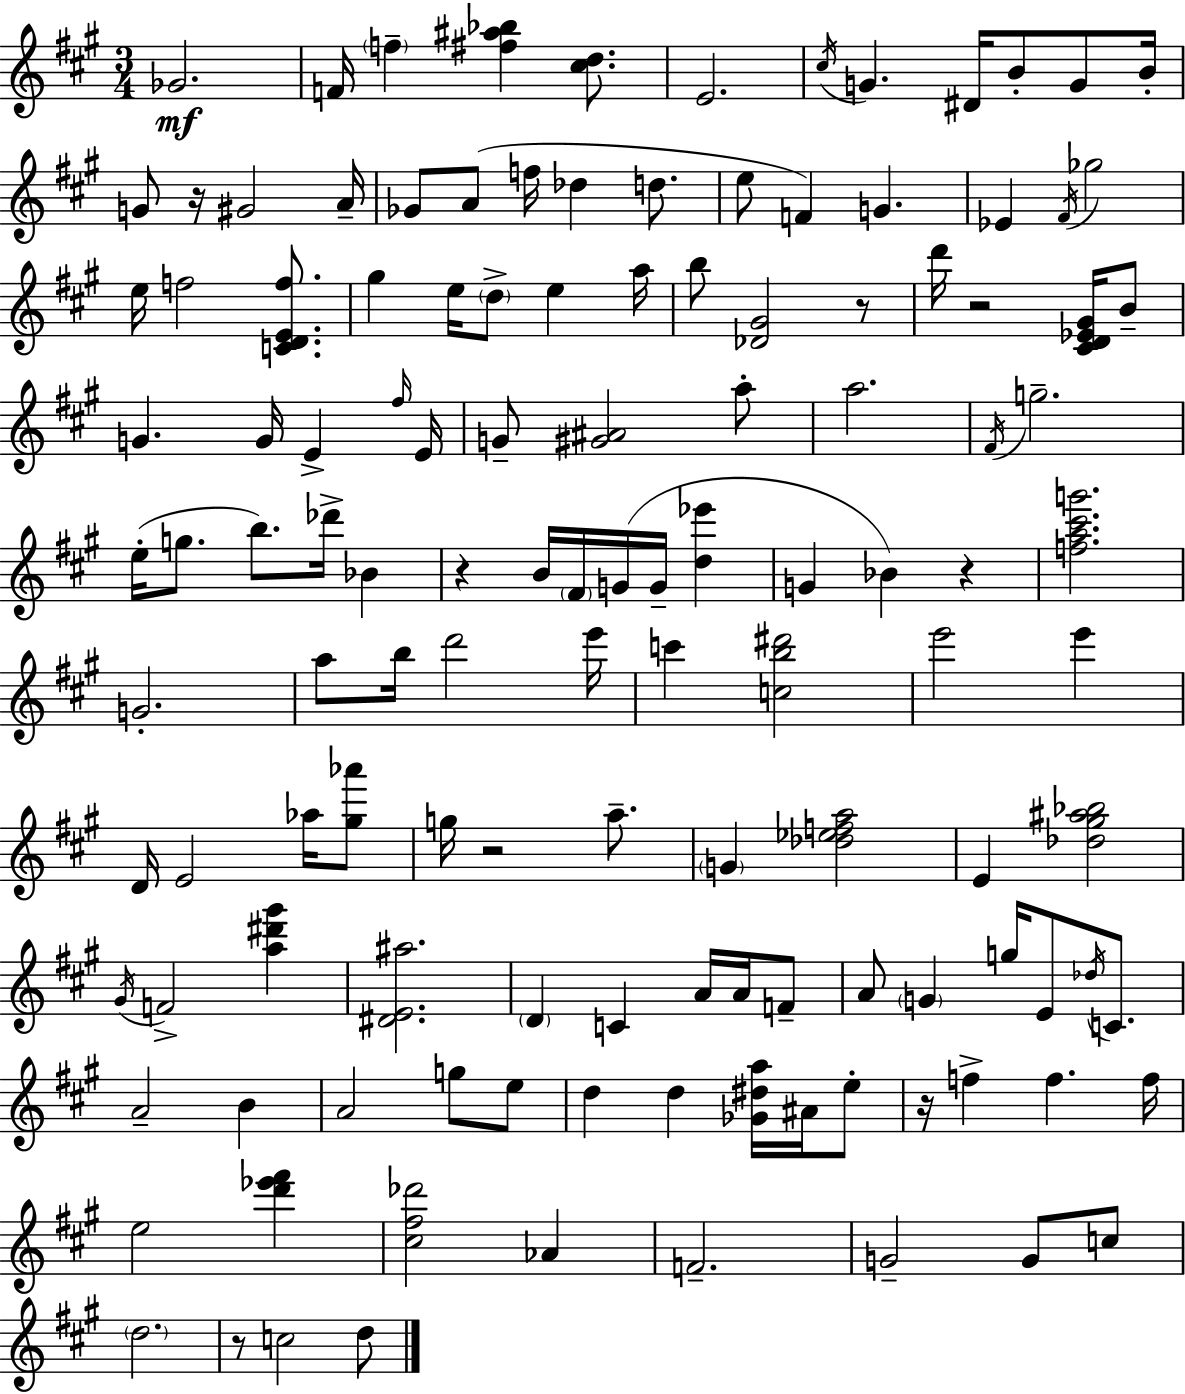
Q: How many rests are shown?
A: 8